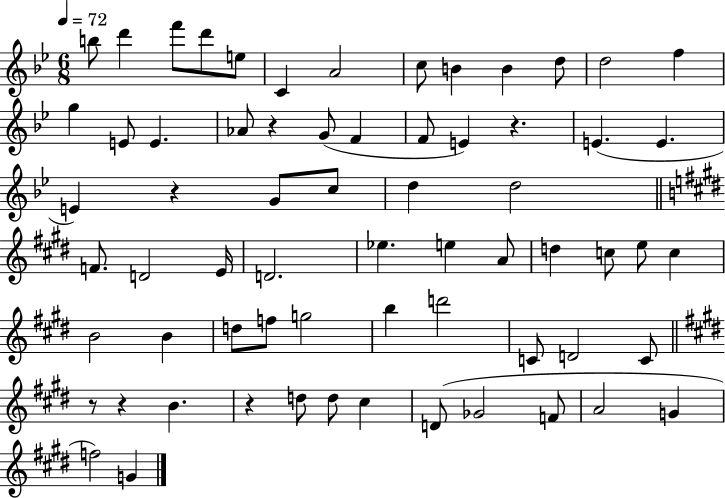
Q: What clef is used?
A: treble